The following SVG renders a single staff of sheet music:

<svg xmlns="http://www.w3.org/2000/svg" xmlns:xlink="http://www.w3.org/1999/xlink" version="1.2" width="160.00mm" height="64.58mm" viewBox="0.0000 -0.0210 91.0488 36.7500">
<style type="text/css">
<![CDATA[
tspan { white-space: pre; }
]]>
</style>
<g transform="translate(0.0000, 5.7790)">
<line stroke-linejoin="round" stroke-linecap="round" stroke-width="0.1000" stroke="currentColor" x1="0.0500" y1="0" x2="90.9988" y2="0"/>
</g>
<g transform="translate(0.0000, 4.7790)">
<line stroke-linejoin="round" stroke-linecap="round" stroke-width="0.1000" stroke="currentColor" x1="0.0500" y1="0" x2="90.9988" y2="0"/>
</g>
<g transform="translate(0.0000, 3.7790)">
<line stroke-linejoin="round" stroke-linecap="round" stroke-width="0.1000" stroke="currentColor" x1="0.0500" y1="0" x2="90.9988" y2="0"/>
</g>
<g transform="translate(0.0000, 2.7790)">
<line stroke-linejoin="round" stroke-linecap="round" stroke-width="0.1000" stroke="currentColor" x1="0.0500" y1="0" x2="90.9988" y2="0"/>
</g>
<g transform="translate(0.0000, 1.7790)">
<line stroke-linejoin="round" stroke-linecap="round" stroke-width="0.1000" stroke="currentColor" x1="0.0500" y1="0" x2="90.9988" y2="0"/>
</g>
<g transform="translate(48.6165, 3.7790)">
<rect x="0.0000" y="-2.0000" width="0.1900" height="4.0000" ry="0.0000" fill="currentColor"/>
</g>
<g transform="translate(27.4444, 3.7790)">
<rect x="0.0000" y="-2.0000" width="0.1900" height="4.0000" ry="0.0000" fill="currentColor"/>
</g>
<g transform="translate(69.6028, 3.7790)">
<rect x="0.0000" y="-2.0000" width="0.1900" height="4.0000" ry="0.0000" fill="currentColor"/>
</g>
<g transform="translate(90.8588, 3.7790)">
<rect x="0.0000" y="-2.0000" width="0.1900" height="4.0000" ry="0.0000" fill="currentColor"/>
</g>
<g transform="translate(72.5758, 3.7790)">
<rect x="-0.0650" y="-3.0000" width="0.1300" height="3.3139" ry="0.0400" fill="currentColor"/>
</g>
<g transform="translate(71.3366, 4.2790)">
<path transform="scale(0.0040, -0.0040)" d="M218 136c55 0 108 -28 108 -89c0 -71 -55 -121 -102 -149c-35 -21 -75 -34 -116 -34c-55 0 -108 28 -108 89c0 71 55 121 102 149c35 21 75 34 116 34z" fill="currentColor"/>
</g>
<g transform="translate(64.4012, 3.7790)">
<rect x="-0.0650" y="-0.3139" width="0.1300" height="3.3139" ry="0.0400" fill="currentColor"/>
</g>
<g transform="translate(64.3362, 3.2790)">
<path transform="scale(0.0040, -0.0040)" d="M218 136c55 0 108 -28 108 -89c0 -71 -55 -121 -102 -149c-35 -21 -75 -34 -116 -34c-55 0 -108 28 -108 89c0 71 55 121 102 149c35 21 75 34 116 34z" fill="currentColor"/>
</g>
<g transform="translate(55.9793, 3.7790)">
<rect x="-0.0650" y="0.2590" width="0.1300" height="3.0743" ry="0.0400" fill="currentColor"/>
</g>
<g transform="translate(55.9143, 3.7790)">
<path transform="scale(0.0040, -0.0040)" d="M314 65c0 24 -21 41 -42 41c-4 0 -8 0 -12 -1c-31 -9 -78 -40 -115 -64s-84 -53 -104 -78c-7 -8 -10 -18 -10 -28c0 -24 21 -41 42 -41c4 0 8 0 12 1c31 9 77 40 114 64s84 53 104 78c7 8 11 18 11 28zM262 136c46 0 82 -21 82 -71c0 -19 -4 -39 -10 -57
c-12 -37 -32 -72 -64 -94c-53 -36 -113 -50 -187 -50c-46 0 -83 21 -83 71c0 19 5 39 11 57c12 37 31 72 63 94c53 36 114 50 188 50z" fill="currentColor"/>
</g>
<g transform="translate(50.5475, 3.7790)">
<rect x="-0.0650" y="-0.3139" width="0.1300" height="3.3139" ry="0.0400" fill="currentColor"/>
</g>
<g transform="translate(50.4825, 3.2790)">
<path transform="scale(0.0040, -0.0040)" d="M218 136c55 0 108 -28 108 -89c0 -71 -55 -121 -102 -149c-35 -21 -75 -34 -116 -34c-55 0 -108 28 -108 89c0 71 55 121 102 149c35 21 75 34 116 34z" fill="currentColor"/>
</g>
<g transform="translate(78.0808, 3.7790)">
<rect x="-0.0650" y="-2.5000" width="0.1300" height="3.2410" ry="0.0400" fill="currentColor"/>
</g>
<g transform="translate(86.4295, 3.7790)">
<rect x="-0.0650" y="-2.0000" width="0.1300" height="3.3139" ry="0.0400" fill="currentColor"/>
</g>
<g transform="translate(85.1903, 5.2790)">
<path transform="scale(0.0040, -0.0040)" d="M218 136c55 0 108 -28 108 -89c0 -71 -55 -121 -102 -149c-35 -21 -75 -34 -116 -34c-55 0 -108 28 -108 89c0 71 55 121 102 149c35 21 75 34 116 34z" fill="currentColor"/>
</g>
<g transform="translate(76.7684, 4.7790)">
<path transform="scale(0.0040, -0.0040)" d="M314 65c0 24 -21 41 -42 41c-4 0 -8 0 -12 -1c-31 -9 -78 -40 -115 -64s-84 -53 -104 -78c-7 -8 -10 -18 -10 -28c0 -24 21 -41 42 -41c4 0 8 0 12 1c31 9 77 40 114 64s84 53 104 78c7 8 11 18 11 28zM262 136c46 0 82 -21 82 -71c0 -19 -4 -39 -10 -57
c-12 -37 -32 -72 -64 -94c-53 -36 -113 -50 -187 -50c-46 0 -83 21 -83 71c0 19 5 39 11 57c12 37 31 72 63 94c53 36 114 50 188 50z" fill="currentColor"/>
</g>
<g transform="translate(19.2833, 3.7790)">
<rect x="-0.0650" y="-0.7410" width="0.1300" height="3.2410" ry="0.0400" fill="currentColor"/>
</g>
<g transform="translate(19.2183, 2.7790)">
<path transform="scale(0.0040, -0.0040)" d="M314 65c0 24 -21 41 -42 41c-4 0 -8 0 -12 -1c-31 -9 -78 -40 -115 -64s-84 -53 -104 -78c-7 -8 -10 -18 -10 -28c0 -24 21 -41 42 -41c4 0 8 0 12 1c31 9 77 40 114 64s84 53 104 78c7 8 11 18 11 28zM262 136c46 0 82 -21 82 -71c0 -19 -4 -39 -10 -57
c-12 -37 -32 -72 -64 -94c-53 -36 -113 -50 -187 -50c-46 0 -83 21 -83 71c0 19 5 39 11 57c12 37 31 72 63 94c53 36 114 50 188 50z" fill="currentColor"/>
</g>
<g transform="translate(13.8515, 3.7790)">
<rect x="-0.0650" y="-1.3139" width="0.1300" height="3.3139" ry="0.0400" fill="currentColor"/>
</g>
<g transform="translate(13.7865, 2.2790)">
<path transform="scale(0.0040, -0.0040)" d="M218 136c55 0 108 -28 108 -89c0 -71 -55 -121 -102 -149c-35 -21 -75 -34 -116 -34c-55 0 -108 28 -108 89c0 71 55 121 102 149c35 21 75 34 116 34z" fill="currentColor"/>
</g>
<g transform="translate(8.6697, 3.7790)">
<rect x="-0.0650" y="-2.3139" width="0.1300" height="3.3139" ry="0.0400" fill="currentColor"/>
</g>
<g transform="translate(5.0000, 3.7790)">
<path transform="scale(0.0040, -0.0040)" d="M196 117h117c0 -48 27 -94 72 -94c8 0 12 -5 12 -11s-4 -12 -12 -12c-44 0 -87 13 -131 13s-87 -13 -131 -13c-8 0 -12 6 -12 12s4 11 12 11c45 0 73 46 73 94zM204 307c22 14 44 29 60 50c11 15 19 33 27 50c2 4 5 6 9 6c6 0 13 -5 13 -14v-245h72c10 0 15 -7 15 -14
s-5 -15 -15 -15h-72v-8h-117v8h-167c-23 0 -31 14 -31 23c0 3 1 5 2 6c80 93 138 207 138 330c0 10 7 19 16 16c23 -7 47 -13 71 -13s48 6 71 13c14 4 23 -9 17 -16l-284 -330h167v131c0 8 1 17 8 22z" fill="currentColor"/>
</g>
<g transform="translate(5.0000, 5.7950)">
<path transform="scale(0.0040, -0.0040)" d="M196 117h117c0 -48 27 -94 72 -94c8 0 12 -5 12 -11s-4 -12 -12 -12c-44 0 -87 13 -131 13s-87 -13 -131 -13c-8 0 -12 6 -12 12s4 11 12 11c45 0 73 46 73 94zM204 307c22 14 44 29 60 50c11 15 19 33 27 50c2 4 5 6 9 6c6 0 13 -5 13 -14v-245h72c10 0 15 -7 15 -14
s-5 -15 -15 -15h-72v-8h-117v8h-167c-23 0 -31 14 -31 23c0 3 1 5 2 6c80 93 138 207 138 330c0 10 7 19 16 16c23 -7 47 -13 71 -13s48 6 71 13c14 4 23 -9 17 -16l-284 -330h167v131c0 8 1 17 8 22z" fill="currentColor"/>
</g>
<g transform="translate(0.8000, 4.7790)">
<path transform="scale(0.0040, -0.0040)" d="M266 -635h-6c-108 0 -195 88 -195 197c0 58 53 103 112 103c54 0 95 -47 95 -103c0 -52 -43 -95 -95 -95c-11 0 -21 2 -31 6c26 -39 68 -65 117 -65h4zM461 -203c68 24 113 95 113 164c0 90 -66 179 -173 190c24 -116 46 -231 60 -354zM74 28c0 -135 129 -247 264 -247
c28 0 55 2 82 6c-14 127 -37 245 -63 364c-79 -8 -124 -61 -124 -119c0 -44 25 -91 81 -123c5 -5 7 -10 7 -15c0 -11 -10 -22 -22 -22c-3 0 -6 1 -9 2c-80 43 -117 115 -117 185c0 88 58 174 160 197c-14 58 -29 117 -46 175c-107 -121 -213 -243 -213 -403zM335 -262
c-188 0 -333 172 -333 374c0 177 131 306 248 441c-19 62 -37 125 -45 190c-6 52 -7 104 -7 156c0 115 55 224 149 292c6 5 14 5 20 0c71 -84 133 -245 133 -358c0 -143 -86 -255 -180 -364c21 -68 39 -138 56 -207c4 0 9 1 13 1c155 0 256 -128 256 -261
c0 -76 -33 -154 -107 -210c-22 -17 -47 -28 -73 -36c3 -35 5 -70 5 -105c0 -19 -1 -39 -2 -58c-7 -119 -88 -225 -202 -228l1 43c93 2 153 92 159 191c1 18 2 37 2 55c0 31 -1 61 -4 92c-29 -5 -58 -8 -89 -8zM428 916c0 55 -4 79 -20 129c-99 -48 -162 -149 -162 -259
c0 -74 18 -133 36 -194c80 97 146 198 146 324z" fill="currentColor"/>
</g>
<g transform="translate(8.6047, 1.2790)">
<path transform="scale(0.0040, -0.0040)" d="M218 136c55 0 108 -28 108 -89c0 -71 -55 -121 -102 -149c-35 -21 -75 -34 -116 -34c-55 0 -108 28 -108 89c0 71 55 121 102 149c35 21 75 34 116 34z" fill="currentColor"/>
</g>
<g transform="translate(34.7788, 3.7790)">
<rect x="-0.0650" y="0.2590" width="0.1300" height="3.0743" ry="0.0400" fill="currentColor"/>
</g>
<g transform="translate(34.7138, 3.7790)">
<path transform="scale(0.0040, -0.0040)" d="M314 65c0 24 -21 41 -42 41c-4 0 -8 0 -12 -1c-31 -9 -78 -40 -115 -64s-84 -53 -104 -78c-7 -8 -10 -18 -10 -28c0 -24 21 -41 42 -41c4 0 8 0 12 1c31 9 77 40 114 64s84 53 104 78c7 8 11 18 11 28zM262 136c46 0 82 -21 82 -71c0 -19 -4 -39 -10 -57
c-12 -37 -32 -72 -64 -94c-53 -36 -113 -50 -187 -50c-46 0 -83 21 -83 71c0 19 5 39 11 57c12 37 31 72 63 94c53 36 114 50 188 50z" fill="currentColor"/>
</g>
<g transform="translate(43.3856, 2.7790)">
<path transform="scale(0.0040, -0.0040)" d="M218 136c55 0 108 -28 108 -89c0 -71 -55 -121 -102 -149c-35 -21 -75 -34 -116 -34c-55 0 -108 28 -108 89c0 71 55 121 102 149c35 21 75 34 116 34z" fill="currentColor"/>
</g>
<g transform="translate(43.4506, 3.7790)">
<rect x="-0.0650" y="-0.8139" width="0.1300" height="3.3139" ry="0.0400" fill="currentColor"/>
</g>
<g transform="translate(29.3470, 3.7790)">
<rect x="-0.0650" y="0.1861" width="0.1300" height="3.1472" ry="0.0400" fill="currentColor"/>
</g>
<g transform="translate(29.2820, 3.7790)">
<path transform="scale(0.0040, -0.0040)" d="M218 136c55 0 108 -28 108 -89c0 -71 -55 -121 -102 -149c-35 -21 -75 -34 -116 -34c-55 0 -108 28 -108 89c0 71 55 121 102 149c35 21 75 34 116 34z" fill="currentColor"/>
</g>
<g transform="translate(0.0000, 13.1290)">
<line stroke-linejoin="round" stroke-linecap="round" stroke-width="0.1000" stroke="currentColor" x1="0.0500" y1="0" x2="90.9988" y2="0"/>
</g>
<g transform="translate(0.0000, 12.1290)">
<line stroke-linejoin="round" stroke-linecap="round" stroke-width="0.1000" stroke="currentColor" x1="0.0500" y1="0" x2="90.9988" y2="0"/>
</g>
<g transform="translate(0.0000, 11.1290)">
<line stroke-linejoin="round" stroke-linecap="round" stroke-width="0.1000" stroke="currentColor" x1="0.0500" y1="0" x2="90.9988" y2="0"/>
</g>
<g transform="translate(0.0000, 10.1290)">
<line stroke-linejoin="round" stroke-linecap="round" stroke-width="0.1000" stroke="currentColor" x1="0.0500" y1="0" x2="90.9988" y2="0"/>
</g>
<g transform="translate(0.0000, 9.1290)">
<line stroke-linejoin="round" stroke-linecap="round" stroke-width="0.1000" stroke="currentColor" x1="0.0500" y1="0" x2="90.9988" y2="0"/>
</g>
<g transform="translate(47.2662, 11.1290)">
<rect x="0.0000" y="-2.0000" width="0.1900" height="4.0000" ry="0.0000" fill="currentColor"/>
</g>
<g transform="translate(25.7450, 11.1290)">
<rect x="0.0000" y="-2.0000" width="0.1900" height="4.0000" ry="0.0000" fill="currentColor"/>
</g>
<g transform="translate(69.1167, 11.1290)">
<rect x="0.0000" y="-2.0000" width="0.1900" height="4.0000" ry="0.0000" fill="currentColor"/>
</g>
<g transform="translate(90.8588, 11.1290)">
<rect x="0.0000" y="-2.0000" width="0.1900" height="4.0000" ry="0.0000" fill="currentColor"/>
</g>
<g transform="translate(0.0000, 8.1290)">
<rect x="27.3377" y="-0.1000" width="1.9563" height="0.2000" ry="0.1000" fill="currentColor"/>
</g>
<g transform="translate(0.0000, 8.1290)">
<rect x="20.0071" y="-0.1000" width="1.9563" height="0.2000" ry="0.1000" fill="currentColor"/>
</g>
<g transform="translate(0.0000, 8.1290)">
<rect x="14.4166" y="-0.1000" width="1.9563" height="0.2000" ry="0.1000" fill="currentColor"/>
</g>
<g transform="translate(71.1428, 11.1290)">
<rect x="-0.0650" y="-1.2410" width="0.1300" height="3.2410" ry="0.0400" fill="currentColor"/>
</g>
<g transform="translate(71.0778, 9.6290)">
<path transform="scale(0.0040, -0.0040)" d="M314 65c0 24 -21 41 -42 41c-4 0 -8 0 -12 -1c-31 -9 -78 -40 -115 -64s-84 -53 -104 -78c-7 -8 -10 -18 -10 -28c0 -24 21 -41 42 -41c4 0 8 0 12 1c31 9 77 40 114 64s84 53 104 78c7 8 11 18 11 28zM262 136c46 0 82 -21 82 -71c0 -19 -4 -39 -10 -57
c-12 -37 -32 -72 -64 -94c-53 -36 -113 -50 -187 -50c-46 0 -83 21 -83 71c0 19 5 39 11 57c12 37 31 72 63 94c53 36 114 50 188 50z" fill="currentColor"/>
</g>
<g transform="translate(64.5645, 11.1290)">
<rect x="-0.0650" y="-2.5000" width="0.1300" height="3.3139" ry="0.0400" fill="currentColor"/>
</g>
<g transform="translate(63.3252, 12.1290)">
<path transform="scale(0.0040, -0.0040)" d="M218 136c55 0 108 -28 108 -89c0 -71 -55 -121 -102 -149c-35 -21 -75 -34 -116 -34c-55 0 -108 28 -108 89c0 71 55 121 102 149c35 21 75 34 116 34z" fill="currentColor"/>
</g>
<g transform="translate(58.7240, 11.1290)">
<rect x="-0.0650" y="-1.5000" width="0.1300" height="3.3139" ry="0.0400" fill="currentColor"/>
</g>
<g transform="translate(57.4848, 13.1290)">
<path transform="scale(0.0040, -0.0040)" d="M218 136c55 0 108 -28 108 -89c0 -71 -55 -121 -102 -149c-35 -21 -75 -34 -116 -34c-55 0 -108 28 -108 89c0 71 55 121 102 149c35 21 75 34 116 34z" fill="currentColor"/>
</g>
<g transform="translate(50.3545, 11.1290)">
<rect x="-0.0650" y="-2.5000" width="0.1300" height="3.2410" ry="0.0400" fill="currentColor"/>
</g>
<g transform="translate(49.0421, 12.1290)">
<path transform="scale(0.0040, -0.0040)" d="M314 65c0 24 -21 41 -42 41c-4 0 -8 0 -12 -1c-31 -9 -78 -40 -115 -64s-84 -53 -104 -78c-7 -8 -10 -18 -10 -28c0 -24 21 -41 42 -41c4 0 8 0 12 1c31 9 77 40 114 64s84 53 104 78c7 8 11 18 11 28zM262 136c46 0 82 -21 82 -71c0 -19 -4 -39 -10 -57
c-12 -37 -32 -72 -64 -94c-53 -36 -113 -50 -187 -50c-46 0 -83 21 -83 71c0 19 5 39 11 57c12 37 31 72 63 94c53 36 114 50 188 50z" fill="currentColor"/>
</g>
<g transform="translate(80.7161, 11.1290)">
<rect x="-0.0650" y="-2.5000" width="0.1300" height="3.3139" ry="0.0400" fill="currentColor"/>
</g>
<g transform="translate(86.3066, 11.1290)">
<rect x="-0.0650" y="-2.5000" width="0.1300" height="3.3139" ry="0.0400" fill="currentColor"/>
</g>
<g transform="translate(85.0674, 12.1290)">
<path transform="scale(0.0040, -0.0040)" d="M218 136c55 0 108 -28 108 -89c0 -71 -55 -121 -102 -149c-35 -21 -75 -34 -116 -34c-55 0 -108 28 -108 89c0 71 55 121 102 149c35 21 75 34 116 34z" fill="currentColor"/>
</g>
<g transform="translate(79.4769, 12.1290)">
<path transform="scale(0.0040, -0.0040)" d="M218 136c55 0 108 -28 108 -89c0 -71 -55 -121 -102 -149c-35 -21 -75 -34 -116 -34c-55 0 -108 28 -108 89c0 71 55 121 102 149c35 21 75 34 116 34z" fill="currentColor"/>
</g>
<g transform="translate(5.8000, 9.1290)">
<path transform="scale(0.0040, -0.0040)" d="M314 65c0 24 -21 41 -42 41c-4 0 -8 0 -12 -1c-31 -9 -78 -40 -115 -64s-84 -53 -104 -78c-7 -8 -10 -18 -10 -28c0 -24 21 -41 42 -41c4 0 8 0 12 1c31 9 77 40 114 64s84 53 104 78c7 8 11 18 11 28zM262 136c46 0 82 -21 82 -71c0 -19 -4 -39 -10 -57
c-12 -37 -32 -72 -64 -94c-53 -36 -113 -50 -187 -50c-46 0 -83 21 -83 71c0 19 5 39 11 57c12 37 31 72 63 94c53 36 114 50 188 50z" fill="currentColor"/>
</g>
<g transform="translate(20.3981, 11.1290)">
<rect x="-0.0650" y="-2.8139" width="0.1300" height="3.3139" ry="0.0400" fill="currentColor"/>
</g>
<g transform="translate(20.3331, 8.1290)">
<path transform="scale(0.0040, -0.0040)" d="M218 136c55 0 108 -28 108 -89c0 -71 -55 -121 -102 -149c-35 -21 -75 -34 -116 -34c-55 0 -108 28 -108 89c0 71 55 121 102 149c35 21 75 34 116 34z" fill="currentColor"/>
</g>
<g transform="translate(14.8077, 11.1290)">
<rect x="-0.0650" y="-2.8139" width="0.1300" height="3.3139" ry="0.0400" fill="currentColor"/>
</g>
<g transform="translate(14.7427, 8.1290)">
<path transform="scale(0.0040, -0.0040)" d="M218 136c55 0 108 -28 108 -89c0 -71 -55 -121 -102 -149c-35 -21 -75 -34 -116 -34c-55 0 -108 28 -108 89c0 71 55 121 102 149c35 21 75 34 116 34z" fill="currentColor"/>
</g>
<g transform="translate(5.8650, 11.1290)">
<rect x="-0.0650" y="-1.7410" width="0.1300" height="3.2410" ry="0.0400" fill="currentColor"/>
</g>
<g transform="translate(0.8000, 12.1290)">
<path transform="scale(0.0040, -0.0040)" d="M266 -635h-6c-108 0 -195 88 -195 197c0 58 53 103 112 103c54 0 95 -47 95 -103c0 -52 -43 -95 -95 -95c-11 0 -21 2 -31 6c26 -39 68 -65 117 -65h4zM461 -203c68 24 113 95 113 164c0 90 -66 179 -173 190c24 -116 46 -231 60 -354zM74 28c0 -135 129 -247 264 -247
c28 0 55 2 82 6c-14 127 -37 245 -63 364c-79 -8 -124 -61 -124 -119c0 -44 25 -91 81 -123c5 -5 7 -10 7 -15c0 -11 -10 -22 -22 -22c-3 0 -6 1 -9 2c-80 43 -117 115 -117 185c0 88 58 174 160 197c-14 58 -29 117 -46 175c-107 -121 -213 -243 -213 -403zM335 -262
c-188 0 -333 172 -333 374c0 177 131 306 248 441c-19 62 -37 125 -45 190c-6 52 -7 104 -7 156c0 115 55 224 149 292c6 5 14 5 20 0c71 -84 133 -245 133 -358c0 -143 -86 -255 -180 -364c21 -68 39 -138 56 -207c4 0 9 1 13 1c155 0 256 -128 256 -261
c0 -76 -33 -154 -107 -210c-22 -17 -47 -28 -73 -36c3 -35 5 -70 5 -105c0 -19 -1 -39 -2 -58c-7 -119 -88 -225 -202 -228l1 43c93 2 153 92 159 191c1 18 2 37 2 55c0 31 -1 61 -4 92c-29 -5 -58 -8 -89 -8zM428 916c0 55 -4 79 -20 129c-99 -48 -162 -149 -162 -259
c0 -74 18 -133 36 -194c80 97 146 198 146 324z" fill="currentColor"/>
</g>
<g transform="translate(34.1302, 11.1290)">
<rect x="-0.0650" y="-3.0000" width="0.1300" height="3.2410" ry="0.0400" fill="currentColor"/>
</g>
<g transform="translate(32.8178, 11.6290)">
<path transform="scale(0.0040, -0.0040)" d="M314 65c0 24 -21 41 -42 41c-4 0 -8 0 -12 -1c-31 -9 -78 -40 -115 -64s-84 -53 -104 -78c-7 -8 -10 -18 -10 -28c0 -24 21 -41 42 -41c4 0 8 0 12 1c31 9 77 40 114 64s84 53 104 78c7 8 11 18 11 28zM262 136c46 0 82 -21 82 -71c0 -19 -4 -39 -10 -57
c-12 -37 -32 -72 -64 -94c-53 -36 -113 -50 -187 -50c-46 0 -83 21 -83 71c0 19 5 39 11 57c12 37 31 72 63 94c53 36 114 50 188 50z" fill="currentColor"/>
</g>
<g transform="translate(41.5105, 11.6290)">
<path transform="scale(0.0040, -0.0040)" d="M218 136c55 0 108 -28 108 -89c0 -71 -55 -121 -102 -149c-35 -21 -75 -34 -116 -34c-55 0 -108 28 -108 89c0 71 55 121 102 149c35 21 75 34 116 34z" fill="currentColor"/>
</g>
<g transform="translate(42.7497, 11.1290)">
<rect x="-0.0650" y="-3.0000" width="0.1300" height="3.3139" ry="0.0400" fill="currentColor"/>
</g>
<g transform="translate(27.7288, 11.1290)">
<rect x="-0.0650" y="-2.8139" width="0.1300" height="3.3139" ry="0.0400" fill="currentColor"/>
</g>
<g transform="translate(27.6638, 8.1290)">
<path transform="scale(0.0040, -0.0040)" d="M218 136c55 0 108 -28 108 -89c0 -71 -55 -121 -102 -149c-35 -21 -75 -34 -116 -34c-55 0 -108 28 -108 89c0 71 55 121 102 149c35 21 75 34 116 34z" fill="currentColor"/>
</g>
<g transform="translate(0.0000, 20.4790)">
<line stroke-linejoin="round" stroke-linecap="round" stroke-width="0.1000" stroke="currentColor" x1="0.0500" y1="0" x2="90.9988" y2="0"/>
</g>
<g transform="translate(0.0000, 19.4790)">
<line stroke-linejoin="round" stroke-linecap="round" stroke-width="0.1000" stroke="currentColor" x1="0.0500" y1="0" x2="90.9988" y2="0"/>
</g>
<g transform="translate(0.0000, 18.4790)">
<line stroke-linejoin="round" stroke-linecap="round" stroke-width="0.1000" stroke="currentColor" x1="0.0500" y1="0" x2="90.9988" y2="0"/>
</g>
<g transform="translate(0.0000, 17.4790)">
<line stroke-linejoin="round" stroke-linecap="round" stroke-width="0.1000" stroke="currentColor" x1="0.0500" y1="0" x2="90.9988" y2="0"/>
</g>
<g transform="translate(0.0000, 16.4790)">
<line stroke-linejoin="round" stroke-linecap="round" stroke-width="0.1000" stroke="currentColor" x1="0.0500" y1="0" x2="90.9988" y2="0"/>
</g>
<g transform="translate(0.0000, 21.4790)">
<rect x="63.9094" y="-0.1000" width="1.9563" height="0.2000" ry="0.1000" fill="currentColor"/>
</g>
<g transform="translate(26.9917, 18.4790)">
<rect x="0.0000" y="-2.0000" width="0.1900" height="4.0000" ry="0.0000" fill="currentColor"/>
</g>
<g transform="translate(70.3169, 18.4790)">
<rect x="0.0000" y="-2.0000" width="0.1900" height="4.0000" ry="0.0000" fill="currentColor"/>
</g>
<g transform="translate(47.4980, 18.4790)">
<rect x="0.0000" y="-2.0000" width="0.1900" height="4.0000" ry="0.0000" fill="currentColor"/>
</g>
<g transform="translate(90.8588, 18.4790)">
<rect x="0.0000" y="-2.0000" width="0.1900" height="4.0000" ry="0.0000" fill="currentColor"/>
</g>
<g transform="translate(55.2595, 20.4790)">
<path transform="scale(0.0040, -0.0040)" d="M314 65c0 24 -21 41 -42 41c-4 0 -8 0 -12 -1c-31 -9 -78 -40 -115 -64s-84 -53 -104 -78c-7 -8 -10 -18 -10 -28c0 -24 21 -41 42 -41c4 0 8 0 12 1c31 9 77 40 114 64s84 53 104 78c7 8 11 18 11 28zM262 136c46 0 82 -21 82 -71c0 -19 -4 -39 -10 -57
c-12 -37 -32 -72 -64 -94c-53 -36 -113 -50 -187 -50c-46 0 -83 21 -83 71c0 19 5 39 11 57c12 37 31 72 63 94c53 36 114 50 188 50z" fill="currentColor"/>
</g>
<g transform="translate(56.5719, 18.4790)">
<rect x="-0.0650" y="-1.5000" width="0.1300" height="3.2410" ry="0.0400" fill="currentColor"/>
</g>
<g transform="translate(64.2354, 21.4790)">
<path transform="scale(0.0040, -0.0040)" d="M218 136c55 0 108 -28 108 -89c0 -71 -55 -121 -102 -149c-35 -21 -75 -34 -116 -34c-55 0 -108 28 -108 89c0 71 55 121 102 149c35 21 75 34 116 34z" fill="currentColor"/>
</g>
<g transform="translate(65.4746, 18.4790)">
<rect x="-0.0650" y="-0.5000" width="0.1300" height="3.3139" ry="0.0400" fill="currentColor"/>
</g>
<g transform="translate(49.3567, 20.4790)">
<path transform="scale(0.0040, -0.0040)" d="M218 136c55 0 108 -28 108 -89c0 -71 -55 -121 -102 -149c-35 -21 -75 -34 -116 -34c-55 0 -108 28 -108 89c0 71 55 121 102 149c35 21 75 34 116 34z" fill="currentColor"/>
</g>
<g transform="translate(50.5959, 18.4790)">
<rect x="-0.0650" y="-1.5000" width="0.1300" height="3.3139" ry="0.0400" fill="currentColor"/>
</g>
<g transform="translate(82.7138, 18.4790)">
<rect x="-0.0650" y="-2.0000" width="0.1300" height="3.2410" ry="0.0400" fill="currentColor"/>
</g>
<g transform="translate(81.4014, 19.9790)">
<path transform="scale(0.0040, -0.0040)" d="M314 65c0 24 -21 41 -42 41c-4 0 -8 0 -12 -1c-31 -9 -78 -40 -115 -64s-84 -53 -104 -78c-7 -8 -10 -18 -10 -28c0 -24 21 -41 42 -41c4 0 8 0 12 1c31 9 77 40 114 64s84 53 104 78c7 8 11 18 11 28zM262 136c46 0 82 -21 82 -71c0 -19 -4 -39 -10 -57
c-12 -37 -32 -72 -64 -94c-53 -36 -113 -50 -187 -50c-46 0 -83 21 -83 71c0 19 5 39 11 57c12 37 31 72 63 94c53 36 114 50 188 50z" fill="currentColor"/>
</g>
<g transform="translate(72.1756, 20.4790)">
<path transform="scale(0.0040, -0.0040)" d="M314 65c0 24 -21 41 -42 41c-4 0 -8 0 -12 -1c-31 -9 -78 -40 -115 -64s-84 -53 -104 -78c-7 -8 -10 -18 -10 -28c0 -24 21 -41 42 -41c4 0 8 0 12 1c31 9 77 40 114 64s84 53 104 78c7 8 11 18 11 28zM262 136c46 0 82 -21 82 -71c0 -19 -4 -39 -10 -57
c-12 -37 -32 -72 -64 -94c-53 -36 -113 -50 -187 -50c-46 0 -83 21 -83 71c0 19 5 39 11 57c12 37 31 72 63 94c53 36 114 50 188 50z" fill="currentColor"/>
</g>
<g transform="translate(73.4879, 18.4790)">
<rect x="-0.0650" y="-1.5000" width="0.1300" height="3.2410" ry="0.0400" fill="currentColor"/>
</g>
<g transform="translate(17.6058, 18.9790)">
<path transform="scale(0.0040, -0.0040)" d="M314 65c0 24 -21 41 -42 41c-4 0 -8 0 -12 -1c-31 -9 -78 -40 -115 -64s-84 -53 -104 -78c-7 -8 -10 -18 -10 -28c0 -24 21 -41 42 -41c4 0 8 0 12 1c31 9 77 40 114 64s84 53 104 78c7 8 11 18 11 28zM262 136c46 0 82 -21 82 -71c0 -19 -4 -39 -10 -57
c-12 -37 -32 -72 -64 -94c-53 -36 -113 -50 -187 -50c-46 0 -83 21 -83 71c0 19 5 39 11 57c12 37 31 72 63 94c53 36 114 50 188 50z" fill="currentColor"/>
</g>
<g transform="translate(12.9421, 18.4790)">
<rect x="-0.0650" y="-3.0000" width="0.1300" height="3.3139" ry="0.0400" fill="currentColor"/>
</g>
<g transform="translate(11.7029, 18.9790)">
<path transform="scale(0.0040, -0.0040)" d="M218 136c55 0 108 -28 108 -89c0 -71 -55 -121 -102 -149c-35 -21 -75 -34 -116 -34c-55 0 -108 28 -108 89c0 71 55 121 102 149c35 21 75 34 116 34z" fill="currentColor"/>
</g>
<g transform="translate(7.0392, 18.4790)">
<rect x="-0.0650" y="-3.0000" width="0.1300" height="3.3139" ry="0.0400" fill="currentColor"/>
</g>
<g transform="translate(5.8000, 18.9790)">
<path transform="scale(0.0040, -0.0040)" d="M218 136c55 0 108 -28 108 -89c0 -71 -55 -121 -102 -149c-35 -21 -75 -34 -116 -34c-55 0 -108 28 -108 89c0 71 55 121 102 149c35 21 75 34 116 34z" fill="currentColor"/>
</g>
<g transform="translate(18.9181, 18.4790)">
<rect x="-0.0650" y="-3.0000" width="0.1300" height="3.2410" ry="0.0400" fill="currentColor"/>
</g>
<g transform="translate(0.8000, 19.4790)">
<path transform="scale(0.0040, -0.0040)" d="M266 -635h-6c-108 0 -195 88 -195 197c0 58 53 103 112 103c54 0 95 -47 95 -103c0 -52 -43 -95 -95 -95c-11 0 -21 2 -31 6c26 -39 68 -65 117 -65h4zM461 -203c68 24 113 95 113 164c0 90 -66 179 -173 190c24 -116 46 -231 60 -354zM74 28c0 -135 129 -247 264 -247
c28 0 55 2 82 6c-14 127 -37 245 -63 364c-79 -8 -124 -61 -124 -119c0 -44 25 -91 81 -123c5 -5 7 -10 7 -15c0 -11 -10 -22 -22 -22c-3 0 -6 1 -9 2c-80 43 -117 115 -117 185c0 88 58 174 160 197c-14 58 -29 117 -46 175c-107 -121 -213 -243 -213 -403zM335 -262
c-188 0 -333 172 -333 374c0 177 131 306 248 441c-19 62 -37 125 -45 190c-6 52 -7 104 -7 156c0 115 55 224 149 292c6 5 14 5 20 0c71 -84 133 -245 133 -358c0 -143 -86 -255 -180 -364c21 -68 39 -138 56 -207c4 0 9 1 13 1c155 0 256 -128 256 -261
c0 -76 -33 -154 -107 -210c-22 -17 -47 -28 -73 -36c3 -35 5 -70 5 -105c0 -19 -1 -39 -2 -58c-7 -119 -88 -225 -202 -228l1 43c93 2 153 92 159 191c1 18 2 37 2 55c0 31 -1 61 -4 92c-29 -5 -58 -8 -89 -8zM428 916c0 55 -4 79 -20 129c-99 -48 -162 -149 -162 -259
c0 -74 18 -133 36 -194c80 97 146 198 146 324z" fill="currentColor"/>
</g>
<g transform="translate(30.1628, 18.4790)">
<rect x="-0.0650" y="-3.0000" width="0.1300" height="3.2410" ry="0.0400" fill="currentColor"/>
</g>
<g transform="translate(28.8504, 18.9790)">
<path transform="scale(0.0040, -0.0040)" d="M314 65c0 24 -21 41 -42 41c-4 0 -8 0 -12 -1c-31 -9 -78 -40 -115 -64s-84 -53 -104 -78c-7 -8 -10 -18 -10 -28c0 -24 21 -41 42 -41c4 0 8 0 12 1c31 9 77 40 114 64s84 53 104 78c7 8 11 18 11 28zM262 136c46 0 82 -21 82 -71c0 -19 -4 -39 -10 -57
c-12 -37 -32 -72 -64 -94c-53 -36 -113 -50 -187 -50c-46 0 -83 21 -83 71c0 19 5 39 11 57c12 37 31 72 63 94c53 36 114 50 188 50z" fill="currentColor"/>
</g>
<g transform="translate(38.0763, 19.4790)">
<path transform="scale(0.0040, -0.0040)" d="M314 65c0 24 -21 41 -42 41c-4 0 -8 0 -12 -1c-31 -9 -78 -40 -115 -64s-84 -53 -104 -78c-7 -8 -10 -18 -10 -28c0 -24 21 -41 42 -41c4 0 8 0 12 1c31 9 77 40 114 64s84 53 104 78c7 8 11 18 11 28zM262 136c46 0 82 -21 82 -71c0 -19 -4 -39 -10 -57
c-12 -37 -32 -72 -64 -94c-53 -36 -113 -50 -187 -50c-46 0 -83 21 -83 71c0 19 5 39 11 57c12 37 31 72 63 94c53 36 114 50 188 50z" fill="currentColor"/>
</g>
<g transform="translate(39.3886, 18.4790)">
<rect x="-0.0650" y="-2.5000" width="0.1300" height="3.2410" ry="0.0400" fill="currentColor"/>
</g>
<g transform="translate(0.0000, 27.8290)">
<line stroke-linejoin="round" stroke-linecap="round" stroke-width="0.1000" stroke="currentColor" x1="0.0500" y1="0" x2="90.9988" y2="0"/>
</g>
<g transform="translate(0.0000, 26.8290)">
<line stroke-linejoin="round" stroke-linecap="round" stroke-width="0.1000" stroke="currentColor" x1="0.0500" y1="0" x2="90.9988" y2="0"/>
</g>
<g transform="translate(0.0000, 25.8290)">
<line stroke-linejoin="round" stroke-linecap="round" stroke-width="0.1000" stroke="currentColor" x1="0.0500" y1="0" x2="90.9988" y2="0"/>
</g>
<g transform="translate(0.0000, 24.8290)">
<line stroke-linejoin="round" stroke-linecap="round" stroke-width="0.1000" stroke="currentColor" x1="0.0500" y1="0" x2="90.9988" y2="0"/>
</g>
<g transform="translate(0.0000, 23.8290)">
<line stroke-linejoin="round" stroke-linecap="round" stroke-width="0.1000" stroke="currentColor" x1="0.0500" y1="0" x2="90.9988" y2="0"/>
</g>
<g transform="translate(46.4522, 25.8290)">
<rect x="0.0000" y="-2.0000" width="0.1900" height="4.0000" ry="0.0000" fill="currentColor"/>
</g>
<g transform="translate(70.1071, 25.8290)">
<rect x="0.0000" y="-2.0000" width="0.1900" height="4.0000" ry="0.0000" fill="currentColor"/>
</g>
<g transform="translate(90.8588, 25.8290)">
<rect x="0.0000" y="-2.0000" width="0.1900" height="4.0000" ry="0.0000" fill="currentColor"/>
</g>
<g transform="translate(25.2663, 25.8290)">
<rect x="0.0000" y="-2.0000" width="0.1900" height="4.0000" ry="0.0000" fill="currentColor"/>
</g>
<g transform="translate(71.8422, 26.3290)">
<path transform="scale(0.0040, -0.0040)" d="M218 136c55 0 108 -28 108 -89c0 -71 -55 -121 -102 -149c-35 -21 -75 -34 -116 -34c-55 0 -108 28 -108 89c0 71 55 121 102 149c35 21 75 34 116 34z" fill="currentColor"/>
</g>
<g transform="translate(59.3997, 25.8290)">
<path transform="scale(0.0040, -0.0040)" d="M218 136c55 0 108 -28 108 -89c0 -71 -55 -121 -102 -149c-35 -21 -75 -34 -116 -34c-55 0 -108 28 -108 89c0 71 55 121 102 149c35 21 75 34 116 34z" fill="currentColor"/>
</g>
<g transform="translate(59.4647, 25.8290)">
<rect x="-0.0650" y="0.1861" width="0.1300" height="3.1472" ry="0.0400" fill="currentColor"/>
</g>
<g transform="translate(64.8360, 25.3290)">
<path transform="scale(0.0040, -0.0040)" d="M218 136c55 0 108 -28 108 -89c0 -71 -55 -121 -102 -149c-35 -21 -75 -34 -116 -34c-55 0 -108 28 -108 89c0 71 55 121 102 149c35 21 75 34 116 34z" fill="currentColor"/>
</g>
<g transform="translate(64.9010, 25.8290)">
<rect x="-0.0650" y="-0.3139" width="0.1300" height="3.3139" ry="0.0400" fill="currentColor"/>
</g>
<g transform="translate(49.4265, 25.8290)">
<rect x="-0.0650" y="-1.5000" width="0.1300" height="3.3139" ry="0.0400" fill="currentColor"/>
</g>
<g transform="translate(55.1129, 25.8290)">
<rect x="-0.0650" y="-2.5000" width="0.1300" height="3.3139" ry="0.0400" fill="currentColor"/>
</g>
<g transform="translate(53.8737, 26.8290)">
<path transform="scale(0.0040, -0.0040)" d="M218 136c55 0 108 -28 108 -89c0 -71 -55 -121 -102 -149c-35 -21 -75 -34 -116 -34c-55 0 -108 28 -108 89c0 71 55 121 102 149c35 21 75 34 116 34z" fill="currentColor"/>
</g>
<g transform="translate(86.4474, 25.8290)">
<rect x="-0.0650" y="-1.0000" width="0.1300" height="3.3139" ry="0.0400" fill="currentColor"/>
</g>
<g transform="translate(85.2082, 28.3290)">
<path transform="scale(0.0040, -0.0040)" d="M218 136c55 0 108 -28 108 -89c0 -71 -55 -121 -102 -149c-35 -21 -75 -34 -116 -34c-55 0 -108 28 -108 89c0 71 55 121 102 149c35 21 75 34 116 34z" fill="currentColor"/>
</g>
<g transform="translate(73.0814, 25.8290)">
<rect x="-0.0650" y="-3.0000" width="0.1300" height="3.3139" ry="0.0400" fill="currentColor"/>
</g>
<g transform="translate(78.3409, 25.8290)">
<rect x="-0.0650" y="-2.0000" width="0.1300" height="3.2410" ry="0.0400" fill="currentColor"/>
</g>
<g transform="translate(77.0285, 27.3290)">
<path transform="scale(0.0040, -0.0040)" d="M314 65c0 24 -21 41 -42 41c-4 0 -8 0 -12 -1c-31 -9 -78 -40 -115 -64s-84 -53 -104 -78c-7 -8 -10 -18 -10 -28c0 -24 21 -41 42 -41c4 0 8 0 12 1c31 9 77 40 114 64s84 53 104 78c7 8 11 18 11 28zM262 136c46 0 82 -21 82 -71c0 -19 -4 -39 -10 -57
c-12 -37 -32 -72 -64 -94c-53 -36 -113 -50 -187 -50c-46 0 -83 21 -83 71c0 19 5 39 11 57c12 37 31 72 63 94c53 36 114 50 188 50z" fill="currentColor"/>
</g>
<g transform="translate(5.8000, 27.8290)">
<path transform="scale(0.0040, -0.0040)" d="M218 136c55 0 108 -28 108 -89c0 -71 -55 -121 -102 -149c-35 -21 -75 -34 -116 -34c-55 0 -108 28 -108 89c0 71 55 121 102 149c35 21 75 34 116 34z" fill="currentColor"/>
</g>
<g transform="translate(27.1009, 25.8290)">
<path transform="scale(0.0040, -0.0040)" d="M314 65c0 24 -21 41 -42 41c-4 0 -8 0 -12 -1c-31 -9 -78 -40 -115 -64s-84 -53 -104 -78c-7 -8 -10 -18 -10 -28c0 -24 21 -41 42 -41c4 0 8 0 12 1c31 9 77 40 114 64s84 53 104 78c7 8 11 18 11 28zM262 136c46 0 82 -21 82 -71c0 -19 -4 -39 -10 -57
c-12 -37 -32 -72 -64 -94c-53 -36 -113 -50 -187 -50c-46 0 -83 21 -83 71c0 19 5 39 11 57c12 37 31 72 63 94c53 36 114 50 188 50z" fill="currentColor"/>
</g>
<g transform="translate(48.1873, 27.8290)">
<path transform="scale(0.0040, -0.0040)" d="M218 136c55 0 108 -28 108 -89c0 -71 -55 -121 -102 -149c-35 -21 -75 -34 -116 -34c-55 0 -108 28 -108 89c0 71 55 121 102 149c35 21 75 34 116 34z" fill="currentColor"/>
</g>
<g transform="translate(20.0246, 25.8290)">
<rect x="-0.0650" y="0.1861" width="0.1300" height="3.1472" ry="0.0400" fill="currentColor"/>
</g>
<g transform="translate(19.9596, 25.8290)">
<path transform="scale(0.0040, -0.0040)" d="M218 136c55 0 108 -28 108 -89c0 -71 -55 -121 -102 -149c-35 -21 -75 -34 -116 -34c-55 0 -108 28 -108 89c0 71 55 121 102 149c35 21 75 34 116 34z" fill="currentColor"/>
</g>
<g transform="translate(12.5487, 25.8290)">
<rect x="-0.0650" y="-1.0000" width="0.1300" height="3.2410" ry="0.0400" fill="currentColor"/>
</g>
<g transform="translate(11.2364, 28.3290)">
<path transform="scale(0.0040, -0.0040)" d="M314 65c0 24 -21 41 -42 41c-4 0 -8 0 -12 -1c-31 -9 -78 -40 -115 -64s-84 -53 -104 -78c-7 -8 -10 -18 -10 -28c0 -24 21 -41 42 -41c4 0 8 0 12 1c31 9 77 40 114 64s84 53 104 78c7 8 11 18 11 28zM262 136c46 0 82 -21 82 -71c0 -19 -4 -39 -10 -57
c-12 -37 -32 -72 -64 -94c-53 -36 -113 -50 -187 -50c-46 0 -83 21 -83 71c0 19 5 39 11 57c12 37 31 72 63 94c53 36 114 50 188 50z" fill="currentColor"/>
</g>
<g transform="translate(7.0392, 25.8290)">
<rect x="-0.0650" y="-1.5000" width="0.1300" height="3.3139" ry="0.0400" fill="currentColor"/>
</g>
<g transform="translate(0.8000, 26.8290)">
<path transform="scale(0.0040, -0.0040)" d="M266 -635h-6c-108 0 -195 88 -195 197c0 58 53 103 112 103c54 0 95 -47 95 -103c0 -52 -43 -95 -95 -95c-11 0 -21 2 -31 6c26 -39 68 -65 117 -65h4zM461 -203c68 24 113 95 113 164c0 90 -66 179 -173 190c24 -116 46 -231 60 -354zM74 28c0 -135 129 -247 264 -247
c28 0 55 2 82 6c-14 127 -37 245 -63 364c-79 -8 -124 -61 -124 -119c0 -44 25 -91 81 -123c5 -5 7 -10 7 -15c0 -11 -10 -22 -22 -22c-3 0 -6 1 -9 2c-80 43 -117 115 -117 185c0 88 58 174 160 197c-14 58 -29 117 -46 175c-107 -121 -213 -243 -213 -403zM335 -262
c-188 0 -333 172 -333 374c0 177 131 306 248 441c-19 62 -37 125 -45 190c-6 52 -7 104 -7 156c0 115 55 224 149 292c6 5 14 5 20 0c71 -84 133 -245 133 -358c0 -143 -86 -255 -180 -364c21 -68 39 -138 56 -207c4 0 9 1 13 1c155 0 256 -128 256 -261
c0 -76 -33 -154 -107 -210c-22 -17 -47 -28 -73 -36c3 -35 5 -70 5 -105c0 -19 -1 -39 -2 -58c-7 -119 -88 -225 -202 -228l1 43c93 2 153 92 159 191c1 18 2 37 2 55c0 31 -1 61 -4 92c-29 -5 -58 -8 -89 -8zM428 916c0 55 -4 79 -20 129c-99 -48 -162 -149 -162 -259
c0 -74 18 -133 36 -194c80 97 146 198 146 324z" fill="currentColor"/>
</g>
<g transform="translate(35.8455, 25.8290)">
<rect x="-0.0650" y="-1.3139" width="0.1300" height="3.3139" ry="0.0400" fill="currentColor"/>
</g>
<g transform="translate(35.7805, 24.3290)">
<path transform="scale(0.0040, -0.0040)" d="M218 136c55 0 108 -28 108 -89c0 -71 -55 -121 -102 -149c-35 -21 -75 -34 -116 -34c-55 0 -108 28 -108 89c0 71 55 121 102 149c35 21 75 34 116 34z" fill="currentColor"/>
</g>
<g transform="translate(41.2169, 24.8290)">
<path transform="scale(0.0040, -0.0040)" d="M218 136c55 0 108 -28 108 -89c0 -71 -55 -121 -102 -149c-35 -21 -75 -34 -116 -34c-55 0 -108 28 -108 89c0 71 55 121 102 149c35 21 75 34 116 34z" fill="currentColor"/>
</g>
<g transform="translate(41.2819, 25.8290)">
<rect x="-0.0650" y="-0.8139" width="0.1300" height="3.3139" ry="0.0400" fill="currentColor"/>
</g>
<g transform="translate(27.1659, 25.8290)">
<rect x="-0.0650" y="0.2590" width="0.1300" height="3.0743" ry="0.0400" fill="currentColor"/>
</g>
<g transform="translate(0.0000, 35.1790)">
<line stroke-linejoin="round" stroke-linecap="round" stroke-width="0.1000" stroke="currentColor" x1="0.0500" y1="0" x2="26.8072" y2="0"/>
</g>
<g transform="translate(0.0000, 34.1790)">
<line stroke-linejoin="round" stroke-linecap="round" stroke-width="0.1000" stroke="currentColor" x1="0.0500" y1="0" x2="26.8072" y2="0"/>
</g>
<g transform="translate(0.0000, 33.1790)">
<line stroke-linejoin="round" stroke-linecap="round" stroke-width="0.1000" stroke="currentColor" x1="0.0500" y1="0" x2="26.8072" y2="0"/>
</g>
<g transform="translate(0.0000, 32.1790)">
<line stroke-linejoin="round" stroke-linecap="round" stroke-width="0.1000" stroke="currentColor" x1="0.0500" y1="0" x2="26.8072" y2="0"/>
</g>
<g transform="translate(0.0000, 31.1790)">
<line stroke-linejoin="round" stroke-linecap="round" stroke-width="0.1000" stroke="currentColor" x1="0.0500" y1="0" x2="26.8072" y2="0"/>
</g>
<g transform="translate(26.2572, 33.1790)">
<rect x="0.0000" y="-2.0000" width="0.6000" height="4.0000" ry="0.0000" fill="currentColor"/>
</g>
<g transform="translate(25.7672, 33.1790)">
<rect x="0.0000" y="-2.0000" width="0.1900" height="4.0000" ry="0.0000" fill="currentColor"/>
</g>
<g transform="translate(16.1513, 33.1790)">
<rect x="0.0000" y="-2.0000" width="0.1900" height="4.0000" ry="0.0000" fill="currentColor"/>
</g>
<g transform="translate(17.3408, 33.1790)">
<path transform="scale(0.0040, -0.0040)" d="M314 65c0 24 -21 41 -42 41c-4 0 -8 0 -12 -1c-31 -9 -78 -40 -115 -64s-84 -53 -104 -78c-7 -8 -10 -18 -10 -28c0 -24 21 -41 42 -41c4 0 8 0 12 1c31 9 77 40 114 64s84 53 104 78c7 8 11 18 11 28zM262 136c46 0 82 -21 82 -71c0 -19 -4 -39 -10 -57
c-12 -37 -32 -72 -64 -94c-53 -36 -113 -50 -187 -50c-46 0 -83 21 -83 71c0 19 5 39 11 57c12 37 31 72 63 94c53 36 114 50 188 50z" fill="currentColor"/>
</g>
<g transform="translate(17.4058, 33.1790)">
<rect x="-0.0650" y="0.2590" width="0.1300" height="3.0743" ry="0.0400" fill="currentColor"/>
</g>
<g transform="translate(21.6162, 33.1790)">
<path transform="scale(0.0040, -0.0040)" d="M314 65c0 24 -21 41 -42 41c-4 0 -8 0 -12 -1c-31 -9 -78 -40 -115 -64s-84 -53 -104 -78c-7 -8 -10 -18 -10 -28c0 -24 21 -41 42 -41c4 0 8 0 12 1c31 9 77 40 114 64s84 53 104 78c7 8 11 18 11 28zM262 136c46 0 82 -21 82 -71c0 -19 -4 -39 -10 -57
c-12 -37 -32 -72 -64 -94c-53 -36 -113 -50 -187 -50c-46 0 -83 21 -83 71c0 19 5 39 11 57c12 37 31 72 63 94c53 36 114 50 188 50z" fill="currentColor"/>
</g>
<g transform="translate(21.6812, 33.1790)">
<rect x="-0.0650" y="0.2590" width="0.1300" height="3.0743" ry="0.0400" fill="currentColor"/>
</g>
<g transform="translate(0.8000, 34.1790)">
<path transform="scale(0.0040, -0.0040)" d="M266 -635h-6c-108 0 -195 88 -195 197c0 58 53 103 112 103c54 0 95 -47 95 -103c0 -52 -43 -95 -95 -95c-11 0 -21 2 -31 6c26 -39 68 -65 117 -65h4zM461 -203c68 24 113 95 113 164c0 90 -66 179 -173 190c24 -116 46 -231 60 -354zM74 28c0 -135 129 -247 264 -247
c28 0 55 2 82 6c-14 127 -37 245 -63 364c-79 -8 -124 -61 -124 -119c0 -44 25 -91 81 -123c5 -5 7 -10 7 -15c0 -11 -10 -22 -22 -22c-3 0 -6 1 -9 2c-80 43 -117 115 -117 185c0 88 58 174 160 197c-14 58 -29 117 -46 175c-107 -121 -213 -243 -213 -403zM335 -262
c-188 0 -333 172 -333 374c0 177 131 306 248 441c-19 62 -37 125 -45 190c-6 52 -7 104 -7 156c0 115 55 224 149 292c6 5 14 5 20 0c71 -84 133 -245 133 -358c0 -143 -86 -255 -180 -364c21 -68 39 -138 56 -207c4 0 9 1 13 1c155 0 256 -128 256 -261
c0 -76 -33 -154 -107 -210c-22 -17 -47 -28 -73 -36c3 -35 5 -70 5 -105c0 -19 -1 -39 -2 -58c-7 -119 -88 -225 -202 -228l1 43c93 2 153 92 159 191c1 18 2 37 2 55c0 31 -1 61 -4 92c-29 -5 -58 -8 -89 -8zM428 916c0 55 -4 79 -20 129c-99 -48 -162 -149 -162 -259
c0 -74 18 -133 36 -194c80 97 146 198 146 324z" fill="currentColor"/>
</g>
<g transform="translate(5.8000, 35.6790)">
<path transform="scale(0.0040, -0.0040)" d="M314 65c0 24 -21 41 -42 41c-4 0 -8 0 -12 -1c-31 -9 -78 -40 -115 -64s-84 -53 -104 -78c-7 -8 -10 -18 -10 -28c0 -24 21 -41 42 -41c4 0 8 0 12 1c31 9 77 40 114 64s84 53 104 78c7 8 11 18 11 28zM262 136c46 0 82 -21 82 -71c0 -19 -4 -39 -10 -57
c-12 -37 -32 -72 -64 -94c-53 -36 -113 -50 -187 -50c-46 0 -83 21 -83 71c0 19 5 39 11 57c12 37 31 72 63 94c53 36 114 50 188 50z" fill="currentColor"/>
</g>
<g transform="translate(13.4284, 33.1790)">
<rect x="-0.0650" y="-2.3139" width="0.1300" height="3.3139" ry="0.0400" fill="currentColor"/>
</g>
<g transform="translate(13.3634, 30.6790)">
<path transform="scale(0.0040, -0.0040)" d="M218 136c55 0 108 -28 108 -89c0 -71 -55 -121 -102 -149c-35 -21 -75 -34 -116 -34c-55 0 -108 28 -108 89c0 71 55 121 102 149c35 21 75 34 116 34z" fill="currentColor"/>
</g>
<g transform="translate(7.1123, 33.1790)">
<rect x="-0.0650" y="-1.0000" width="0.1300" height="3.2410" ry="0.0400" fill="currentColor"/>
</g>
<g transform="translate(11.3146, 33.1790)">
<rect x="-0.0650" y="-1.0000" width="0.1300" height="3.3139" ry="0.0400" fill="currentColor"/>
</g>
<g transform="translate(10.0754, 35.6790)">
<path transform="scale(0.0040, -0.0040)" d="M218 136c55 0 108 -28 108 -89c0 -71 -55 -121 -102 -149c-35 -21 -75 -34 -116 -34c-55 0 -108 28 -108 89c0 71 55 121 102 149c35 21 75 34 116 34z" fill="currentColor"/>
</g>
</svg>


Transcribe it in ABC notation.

X:1
T:
M:4/4
L:1/8
K:C
g2 e2 d4 | B2 B4 d2 | c2 B4 c2 | A2 G4 F2 |
f4 a2 a2 | a2 A4 A2 | G4 E2 G2 | e4 G2 G2 |
A2 A2 A4 | A4 G4 | E2 E4 C2 | E4 F4 |
E2 D4 B2 | B4 e2 d2 | E2 G2 B2 c2 | A2 F4 D2 |
D4 D2 g2 | B4 B4 |]